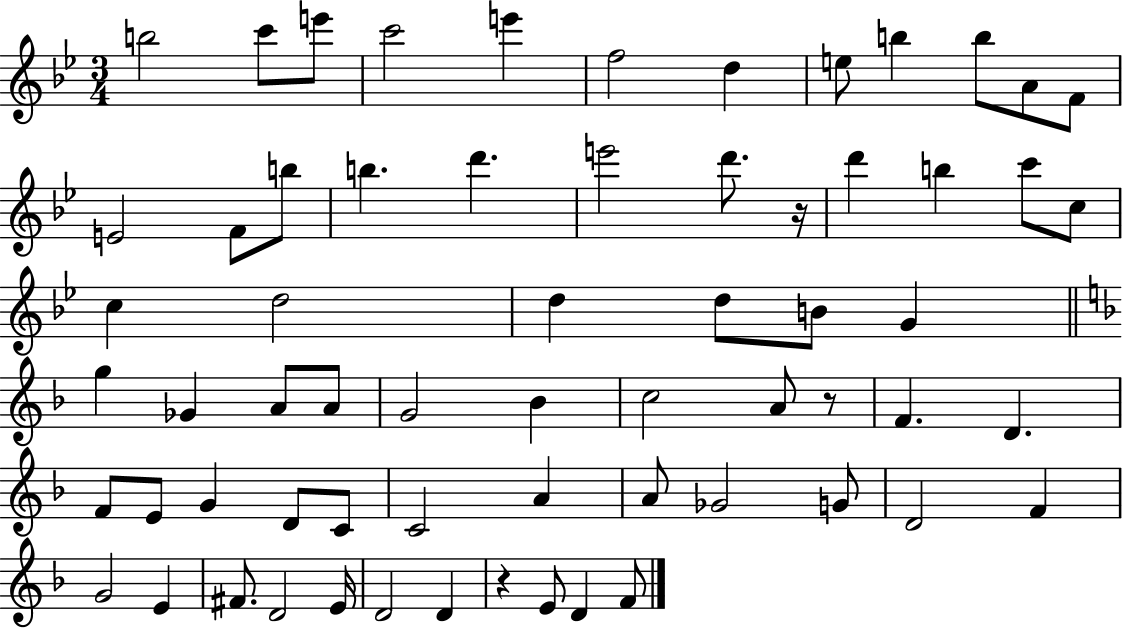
X:1
T:
M:3/4
L:1/8
K:Bb
=b4 c' =e' | c'4 =e'2 | f4 d2 | =e =b2 =b A F |
=E4 F =b | =b3 d'3 | =e'4 d'3/2 z/2 | d'2 =b2 c' c |
c2 d4 | d2 d =B G2 ||
K:F
g2 _G2 A A | G4 B2 | c4 A z | F3 D3 |
F E G2 D C | C4 A2 | A _G4 =G | D4 F2 |
G4 E2 | ^F3/2 D4 E/2 | D4 D2 | z2 E D2 F |]